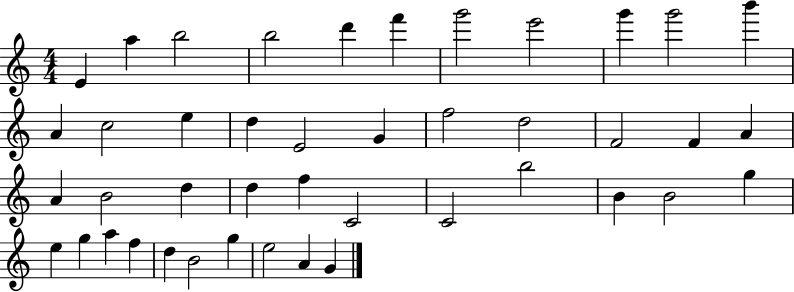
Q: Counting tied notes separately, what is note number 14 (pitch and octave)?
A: E5